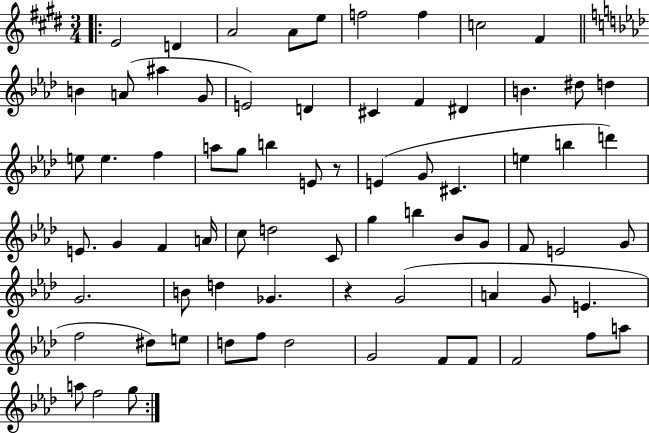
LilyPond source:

{
  \clef treble
  \numericTimeSignature
  \time 3/4
  \key e \major
  \repeat volta 2 { \bar ".|:" e'2 d'4 | a'2 a'8 e''8 | f''2 f''4 | c''2 fis'4 | \break \bar "||" \break \key f \minor b'4 a'8( ais''4 g'8 | e'2) d'4 | cis'4 f'4 dis'4 | b'4. dis''8 d''4 | \break e''8 e''4. f''4 | a''8 g''8 b''4 e'8 r8 | e'4( g'8 cis'4. | e''4 b''4 d'''4) | \break e'8. g'4 f'4 a'16 | c''8 d''2 c'8 | g''4 b''4 bes'8 g'8 | f'8 e'2 g'8 | \break g'2. | b'8 d''4 ges'4. | r4 g'2( | a'4 g'8 e'4. | \break f''2 dis''8) e''8 | d''8 f''8 d''2 | g'2 f'8 f'8 | f'2 f''8 a''8 | \break a''8 f''2 g''8 | }
}